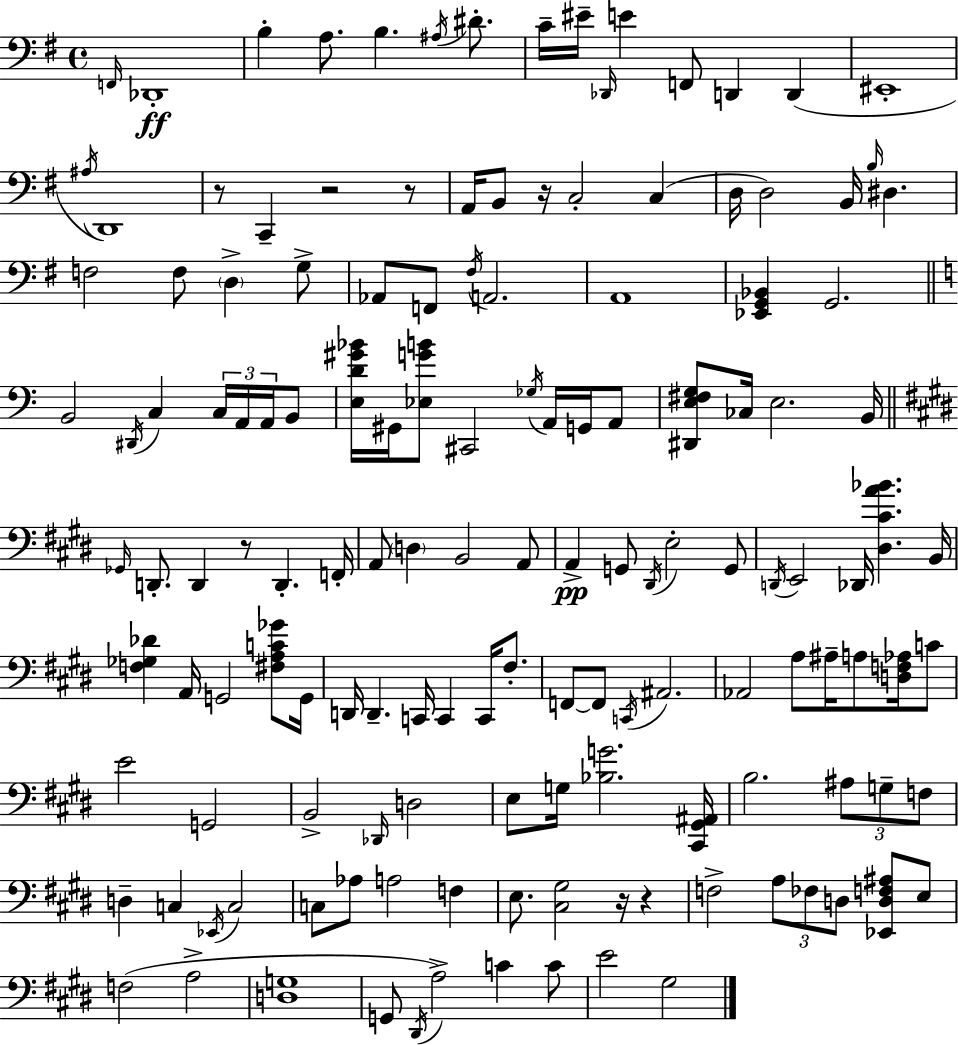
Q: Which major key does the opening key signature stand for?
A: G major